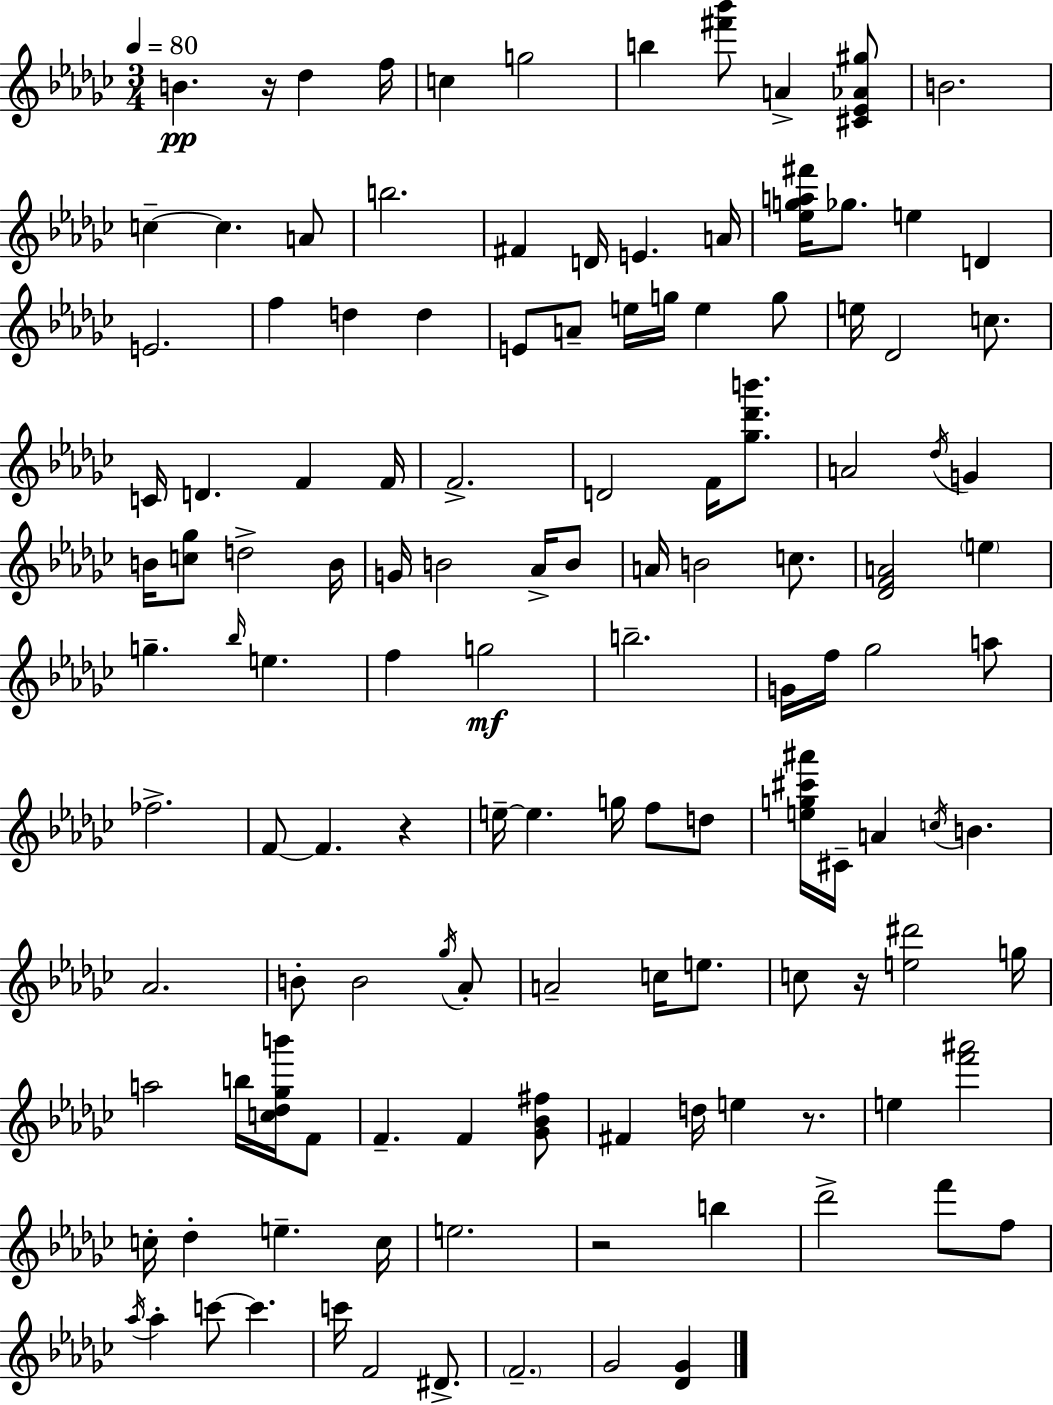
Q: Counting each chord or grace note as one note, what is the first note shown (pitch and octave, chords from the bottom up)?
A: B4